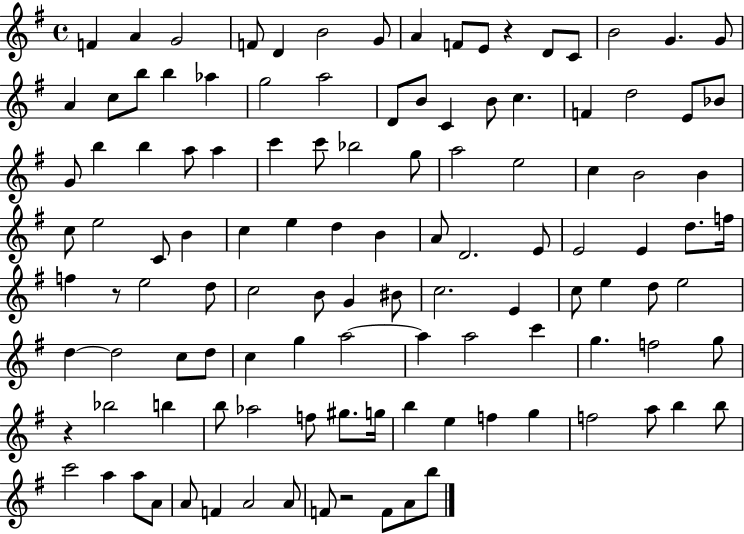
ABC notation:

X:1
T:
M:C
L:1/8
K:G
=F2 A2 G4 | =F D2 B4 G | A2 =F E z2 D C | B4 G3 G |
A2 c b b2 _a2 | g4 a4 | D B C2 B c3 | =F2 d4 E _B |
G b2 b2 a a2 | c'2 c' _b4 g | a4 e4 | c2 B4 B2 |
c e4 C B2 | c2 e2 d2 B2 | A D6 E | E4 E2 d3/2 =f/2 |
=f2 z e4 d | c4 B G2 ^B | c6 E2 | c e2 d e4 |
d2- d4 c d | c2 g2 a4- | a2 a4 c'2 | g3 =f4 g |
z2 _b4 =b2 | b _a4 =f ^g3/2 =g/2 | b2 e2 =f2 g2 | =f4 a b2 b |
c'4 a2 a A | A =F2 A4 A | =F z4 =F A b |]